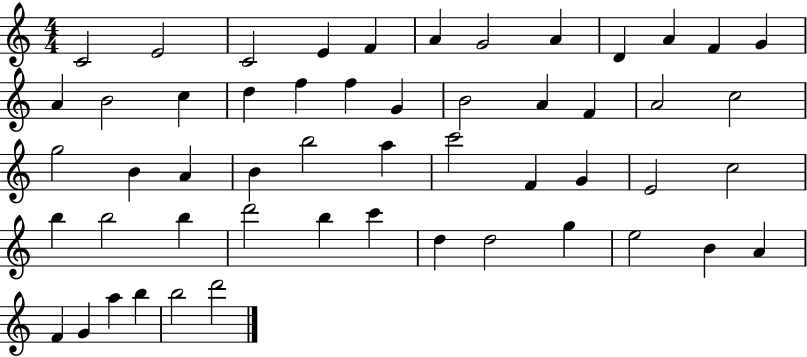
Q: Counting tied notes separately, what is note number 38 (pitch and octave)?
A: B5